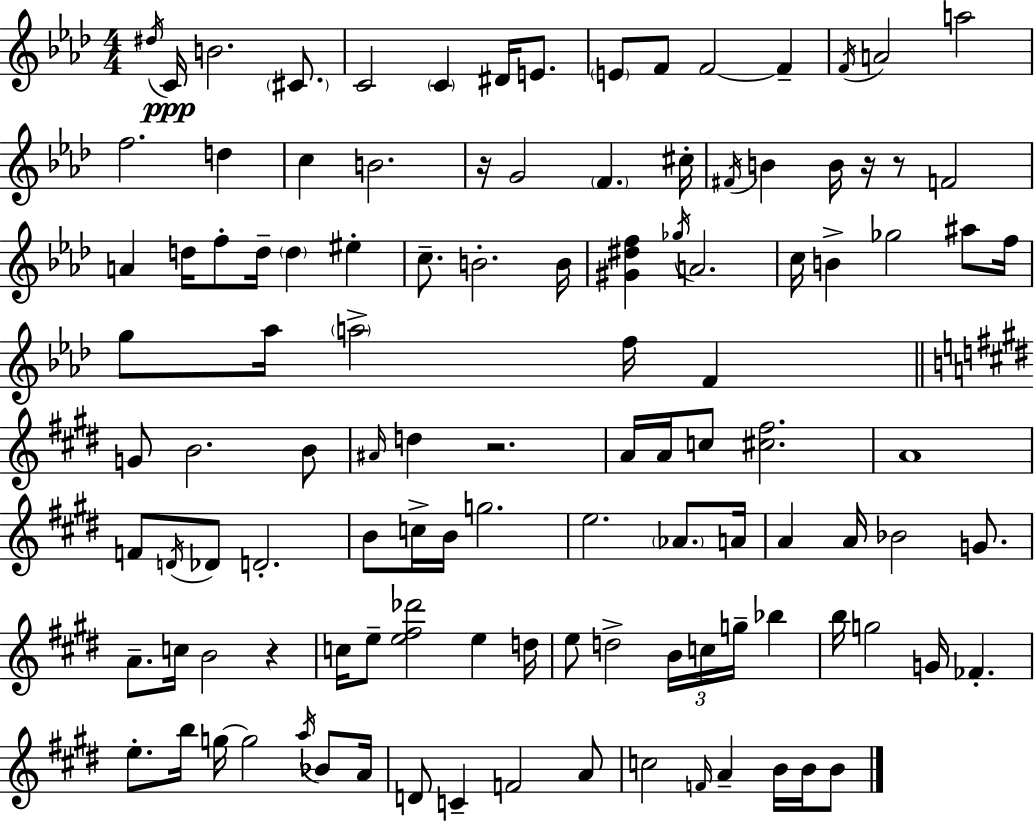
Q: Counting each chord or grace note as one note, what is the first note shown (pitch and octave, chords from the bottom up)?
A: D#5